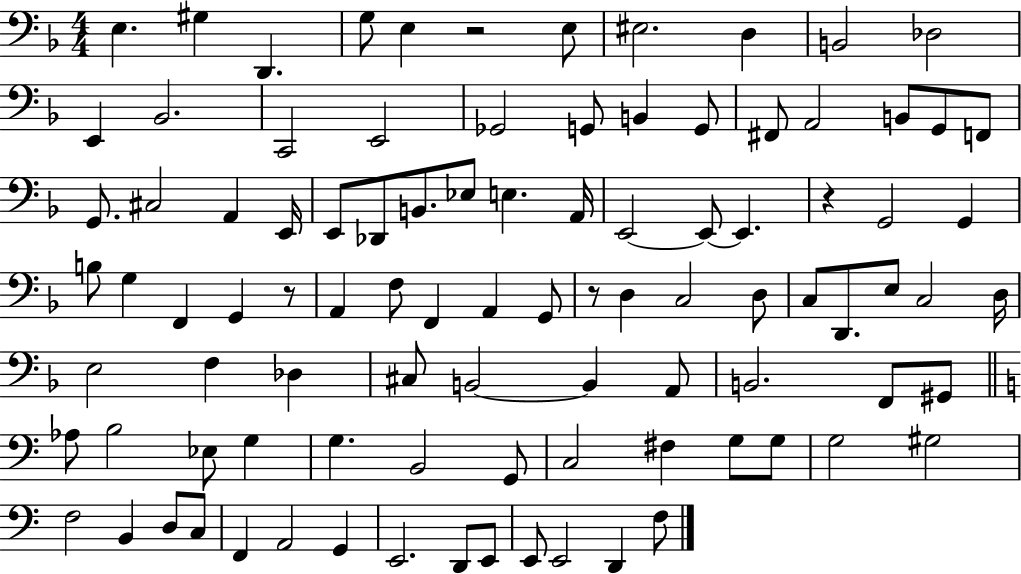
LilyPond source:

{
  \clef bass
  \numericTimeSignature
  \time 4/4
  \key f \major
  e4. gis4 d,4. | g8 e4 r2 e8 | eis2. d4 | b,2 des2 | \break e,4 bes,2. | c,2 e,2 | ges,2 g,8 b,4 g,8 | fis,8 a,2 b,8 g,8 f,8 | \break g,8. cis2 a,4 e,16 | e,8 des,8 b,8. ees8 e4. a,16 | e,2~ e,8~ e,4. | r4 g,2 g,4 | \break b8 g4 f,4 g,4 r8 | a,4 f8 f,4 a,4 g,8 | r8 d4 c2 d8 | c8 d,8. e8 c2 d16 | \break e2 f4 des4 | cis8 b,2~ b,4 a,8 | b,2. f,8 gis,8 | \bar "||" \break \key c \major aes8 b2 ees8 g4 | g4. b,2 g,8 | c2 fis4 g8 g8 | g2 gis2 | \break f2 b,4 d8 c8 | f,4 a,2 g,4 | e,2. d,8 e,8 | e,8 e,2 d,4 f8 | \break \bar "|."
}